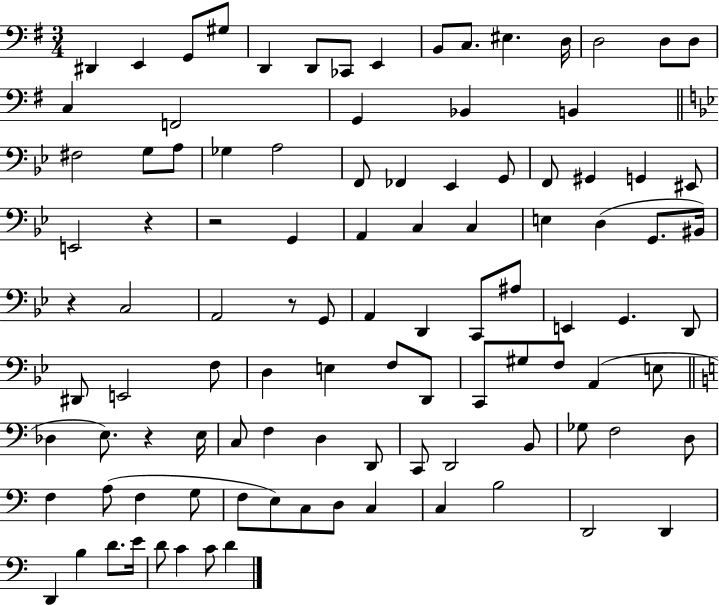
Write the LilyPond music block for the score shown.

{
  \clef bass
  \numericTimeSignature
  \time 3/4
  \key g \major
  dis,4 e,4 g,8 gis8 | d,4 d,8 ces,8 e,4 | b,8 c8. eis4. d16 | d2 d8 d8 | \break c4 f,2 | g,4 bes,4 b,4 | \bar "||" \break \key g \minor fis2 g8 a8 | ges4 a2 | f,8 fes,4 ees,4 g,8 | f,8 gis,4 g,4 eis,8 | \break e,2 r4 | r2 g,4 | a,4 c4 c4 | e4 d4( g,8. bis,16) | \break r4 c2 | a,2 r8 g,8 | a,4 d,4 c,8 ais8 | e,4 g,4. d,8 | \break dis,8 e,2 f8 | d4 e4 f8 d,8 | c,8 gis8 f8 a,4( e8 | \bar "||" \break \key a \minor des4 e8.) r4 e16 | c8 f4 d4 d,8 | c,8 d,2 b,8 | ges8 f2 d8 | \break f4 a8( f4 g8 | f8 e8) c8 d8 c4 | c4 b2 | d,2 d,4 | \break d,4 b4 d'8. e'16 | d'8 c'4 c'8 d'4 | \bar "|."
}